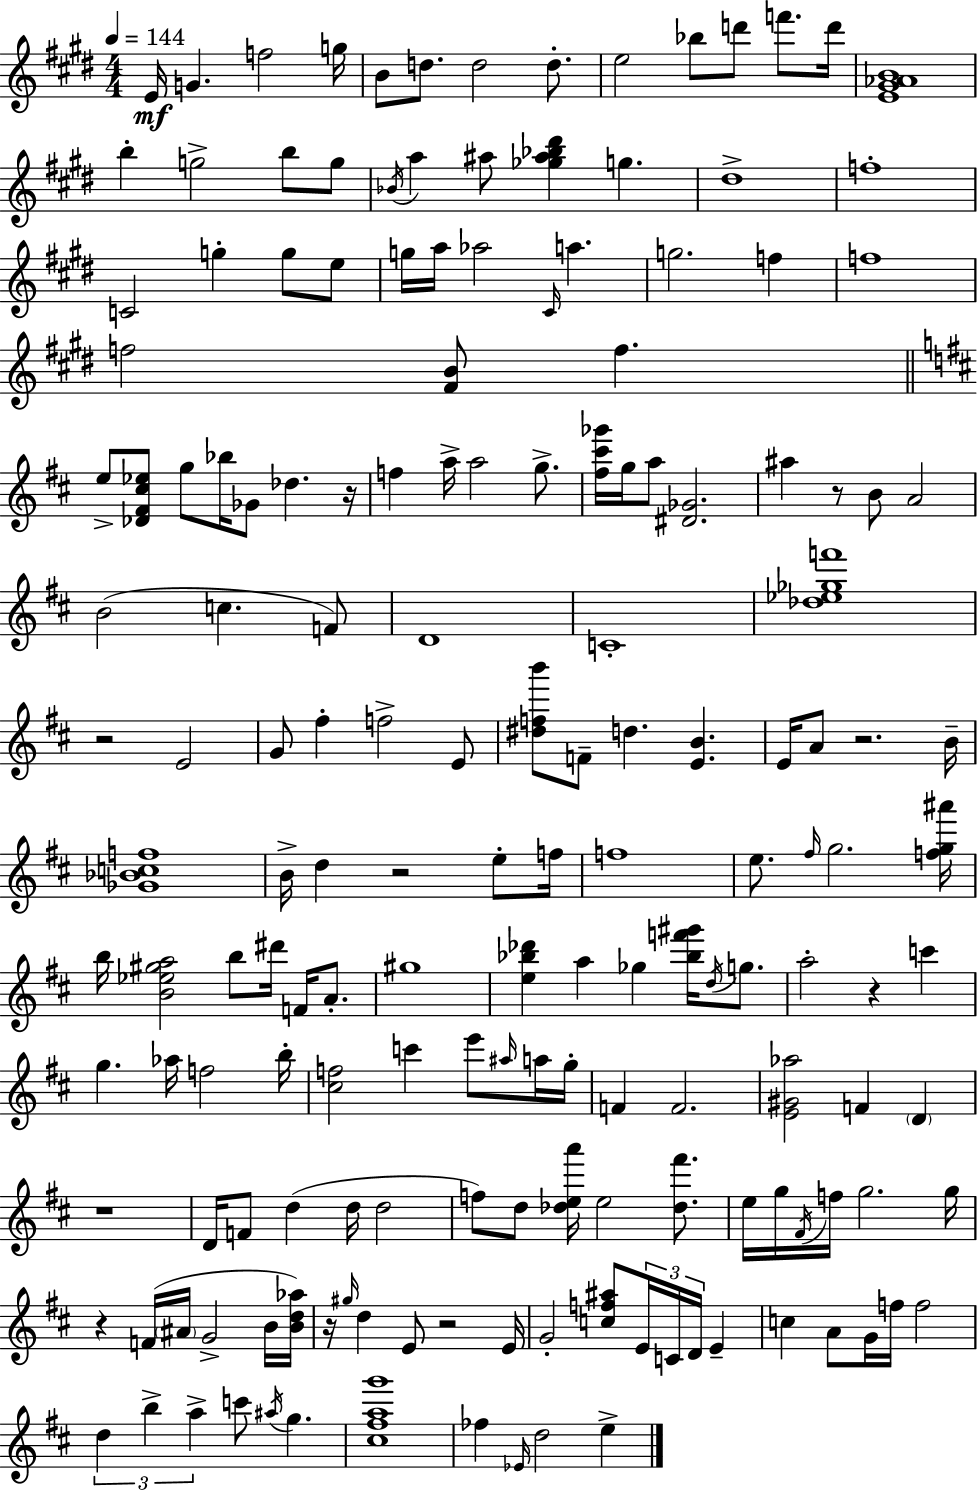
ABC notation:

X:1
T:
M:4/4
L:1/8
Q:1/4=144
K:E
!mf!E/2 =G3 =f4 =g/2 | B =d3/2 =d4 .=d3/2 | e4 _b =d' =f'3/2 =d'/2 | [EG_AB]8 |
.b2 !accent!=g4 b =g | {/_B/2} a2 ^a [_g^a_bd']2 =g3 | !accent!d8 | .=f8 |
=C4 .=g2 =g e | =g/2 a/2 _a4 {C/2} =a3 | =g6 =f2 | =f8 |
=f4 [^FB] =f3 ||
K:D
!accent!e [_DFc_e] g _b/2 _G _d3 z/2 | =f2 !accent!a/2 a4 !accent!g3/2 | [fc'_g']/2 =g/2 a [^D_G]6 | ^a2 z B =A4 |
(B4 =c3 =F) | D8 | .=C8 | [_d_e_g=f']8 |
z4 E4 | G .f2 !accent!=f4 E | [^d=fb'] !tenuto!=F =d3 [EB]3 | E/2 A z6 !tenuto!B/2 |
[_G_B=c=f]8 | !accent!B/2 d2 z4 .e =f/2 | =f8 | e3/2 {f/2} g6 [=fg^a']/2 |
b/2 [B_e^ga]4 b ^d'/2 =F/2 .A3/2 | ^g8 | [e_b_d']2 a2 _g2 [_b=f'^g']/2 {/=d/2} =g3/2 | .a4 z2 =c'2 |
g3 _a/2 =f4 .b/2 | [c=f]4 =c'2 e' {^a/2} =a/2 .g/2 | =F2 =F6 | [E^G_a]4 =F2 D2 |
z8 | D/2 =F (d2 d/2 d4 | =f) d [_dea']/2 e4 [_d^f']3/2 | e/2 g/2 {/F/2} =f/2 g6 g/2 |
z2 (=F/2 ^A/2 !accent!G4 B/2 [Bd_a]/2) | z/2 {^g/2} d2 E z4 E/2 | .G4 [=c=f^a] (3E/2 =C/2 D/2 !tenuto!E2 | =c2 A G/2 =f/2 =f4 |
(3d2 !accent!b2 !accent!a2 =c' {/^a/2} g3 | [cfag']8 | _f2 {_E/2} d4 !accent!=e2 |]